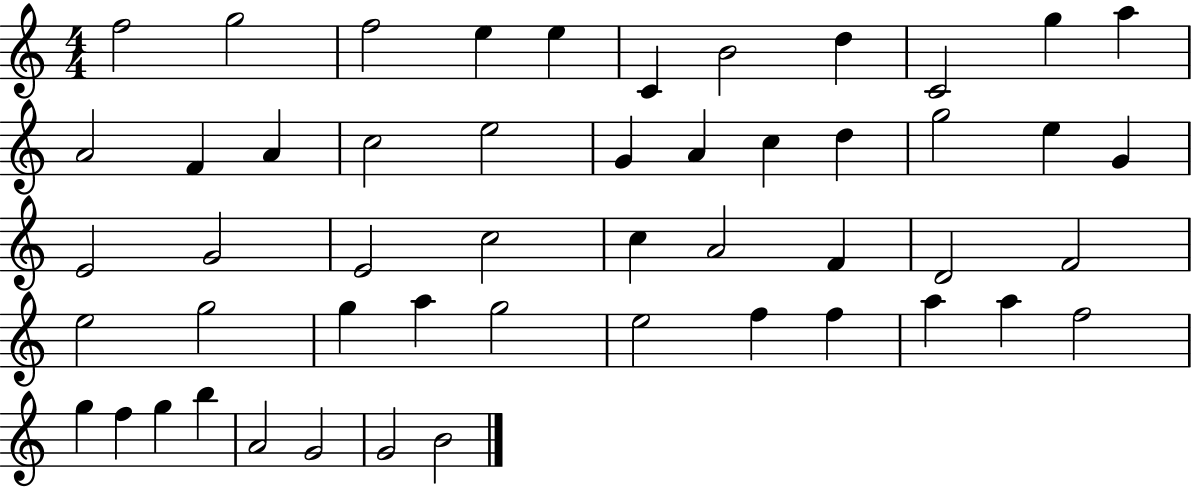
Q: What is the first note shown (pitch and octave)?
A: F5